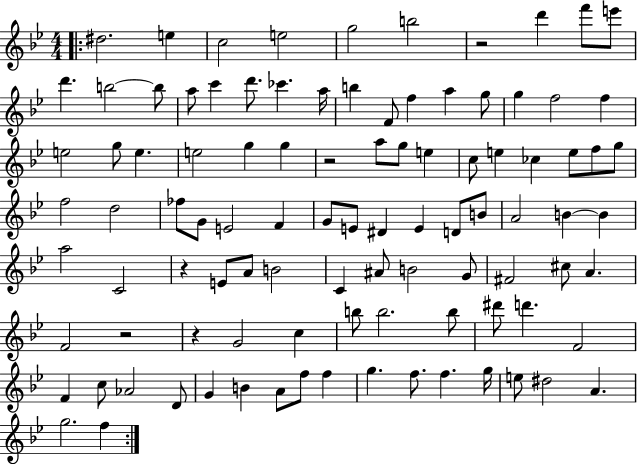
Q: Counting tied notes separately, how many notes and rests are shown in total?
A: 99